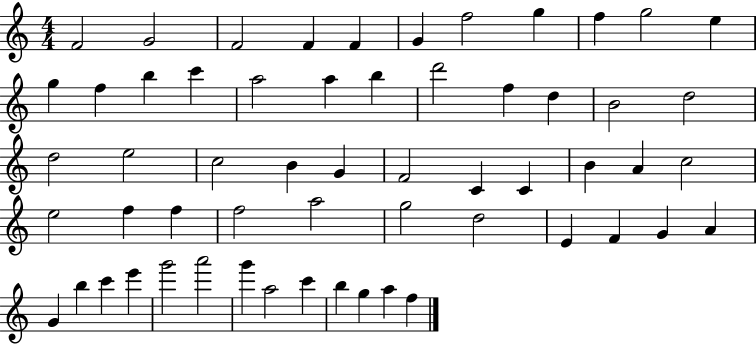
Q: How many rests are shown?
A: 0